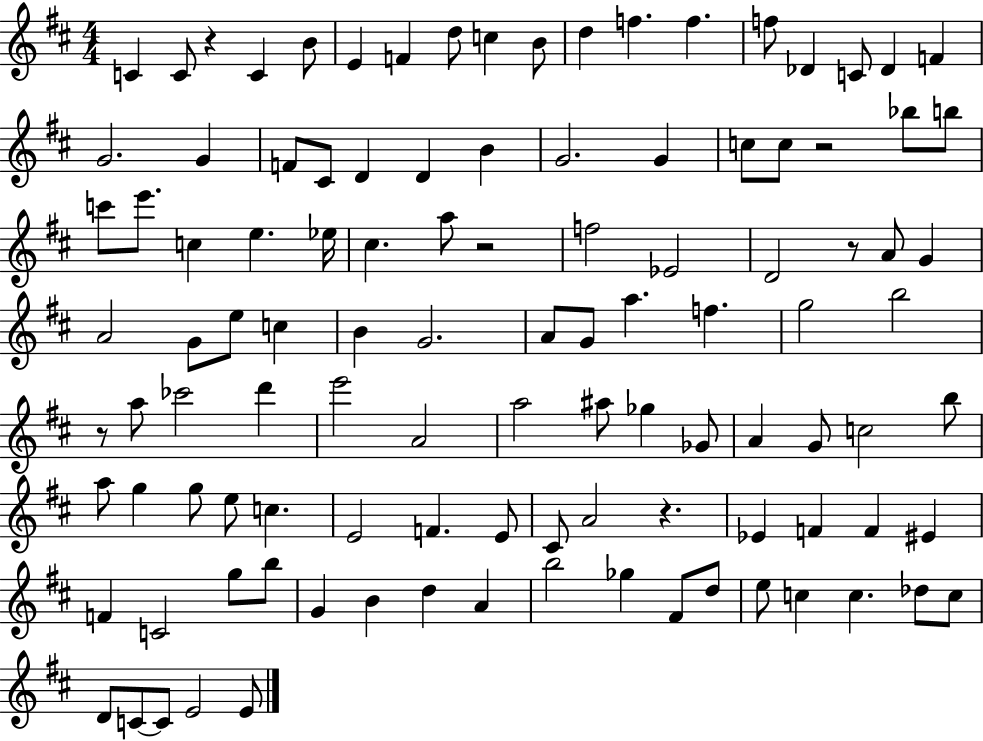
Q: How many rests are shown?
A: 6